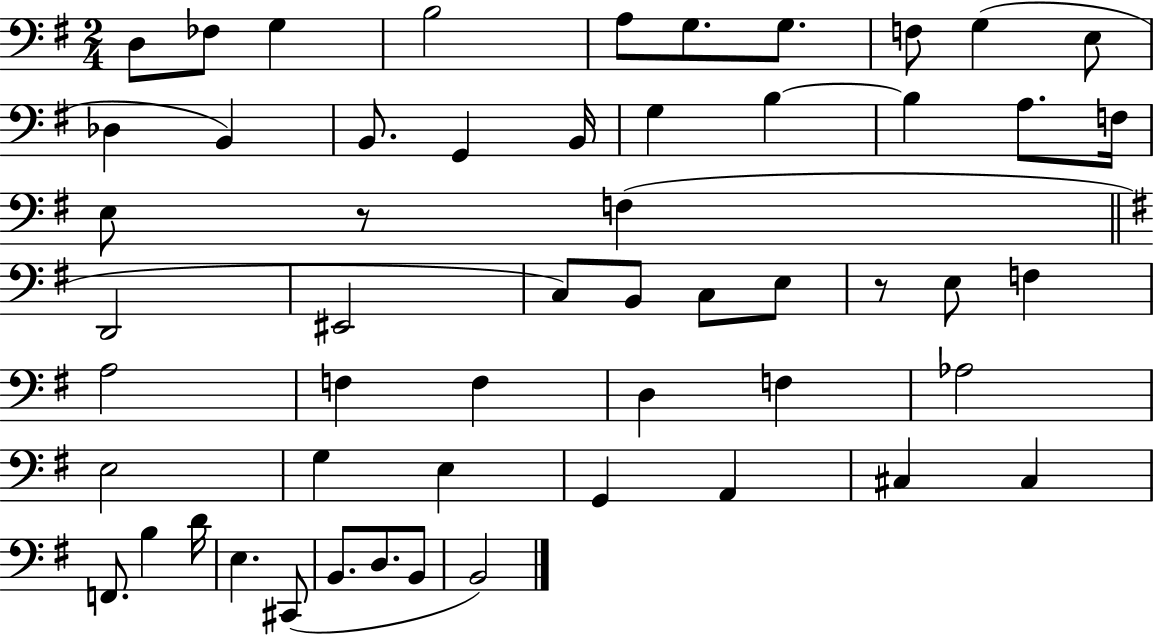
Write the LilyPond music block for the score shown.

{
  \clef bass
  \numericTimeSignature
  \time 2/4
  \key g \major
  d8 fes8 g4 | b2 | a8 g8. g8. | f8 g4( e8 | \break des4 b,4) | b,8. g,4 b,16 | g4 b4~ | b4 a8. f16 | \break e8 r8 f4( | \bar "||" \break \key g \major d,2 | eis,2 | c8) b,8 c8 e8 | r8 e8 f4 | \break a2 | f4 f4 | d4 f4 | aes2 | \break e2 | g4 e4 | g,4 a,4 | cis4 cis4 | \break f,8. b4 d'16 | e4. cis,8( | b,8. d8. b,8 | b,2) | \break \bar "|."
}